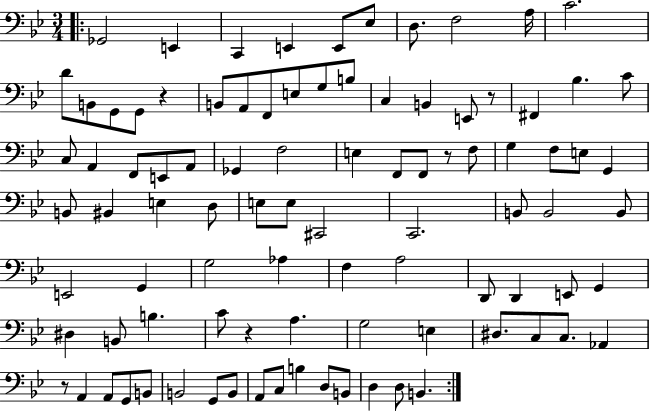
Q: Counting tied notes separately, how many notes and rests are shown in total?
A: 93